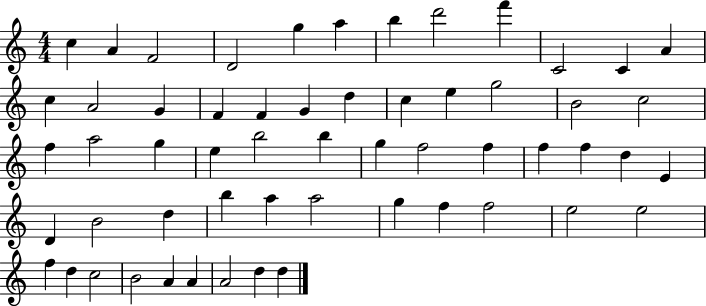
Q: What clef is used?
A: treble